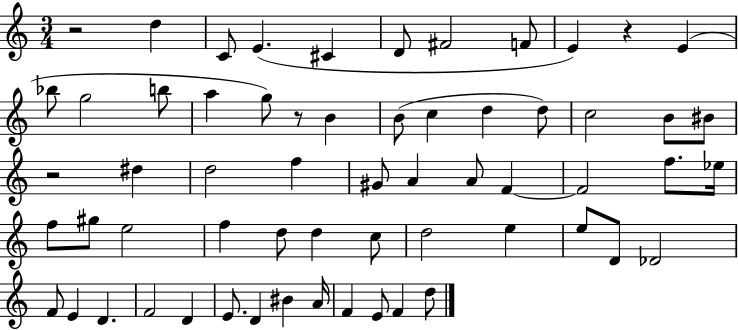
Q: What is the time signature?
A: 3/4